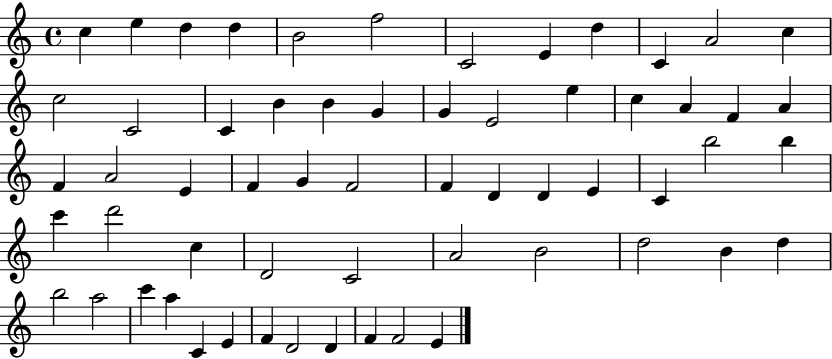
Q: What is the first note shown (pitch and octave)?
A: C5